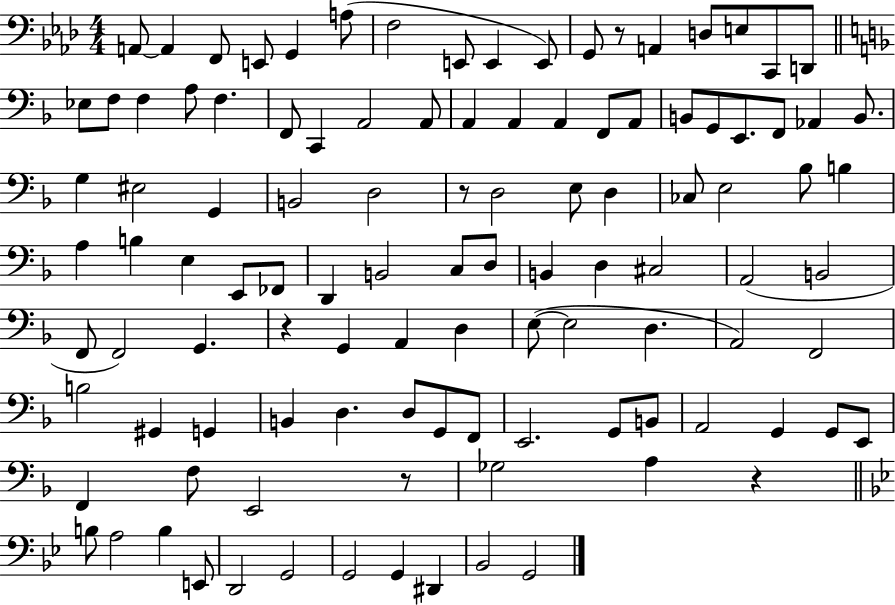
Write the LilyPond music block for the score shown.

{
  \clef bass
  \numericTimeSignature
  \time 4/4
  \key aes \major
  a,8~ a,4 f,8 e,8 g,4 a8( | f2 e,8 e,4 e,8) | g,8 r8 a,4 d8 e8 c,8 d,8 | \bar "||" \break \key f \major ees8 f8 f4 a8 f4. | f,8 c,4 a,2 a,8 | a,4 a,4 a,4 f,8 a,8 | b,8 g,8 e,8. f,8 aes,4 b,8. | \break g4 eis2 g,4 | b,2 d2 | r8 d2 e8 d4 | ces8 e2 bes8 b4 | \break a4 b4 e4 e,8 fes,8 | d,4 b,2 c8 d8 | b,4 d4 cis2 | a,2( b,2 | \break f,8 f,2) g,4. | r4 g,4 a,4 d4 | e8~( e2 d4. | a,2) f,2 | \break b2 gis,4 g,4 | b,4 d4. d8 g,8 f,8 | e,2. g,8 b,8 | a,2 g,4 g,8 e,8 | \break f,4 f8 e,2 r8 | ges2 a4 r4 | \bar "||" \break \key bes \major b8 a2 b4 e,8 | d,2 g,2 | g,2 g,4 dis,4 | bes,2 g,2 | \break \bar "|."
}